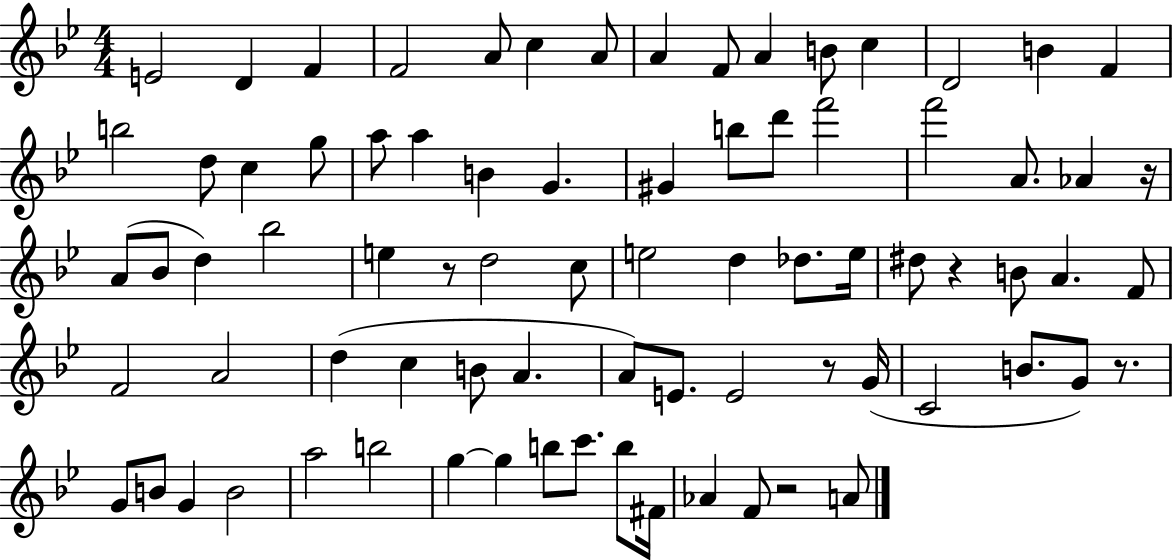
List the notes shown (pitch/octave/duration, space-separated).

E4/h D4/q F4/q F4/h A4/e C5/q A4/e A4/q F4/e A4/q B4/e C5/q D4/h B4/q F4/q B5/h D5/e C5/q G5/e A5/e A5/q B4/q G4/q. G#4/q B5/e D6/e F6/h F6/h A4/e. Ab4/q R/s A4/e Bb4/e D5/q Bb5/h E5/q R/e D5/h C5/e E5/h D5/q Db5/e. E5/s D#5/e R/q B4/e A4/q. F4/e F4/h A4/h D5/q C5/q B4/e A4/q. A4/e E4/e. E4/h R/e G4/s C4/h B4/e. G4/e R/e. G4/e B4/e G4/q B4/h A5/h B5/h G5/q G5/q B5/e C6/e. B5/e F#4/s Ab4/q F4/e R/h A4/e